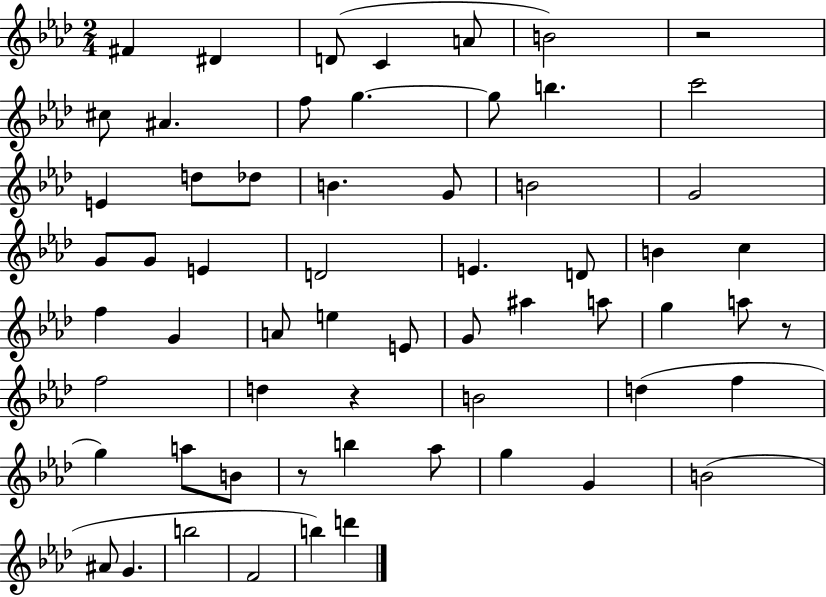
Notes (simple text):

F#4/q D#4/q D4/e C4/q A4/e B4/h R/h C#5/e A#4/q. F5/e G5/q. G5/e B5/q. C6/h E4/q D5/e Db5/e B4/q. G4/e B4/h G4/h G4/e G4/e E4/q D4/h E4/q. D4/e B4/q C5/q F5/q G4/q A4/e E5/q E4/e G4/e A#5/q A5/e G5/q A5/e R/e F5/h D5/q R/q B4/h D5/q F5/q G5/q A5/e B4/e R/e B5/q Ab5/e G5/q G4/q B4/h A#4/e G4/q. B5/h F4/h B5/q D6/q